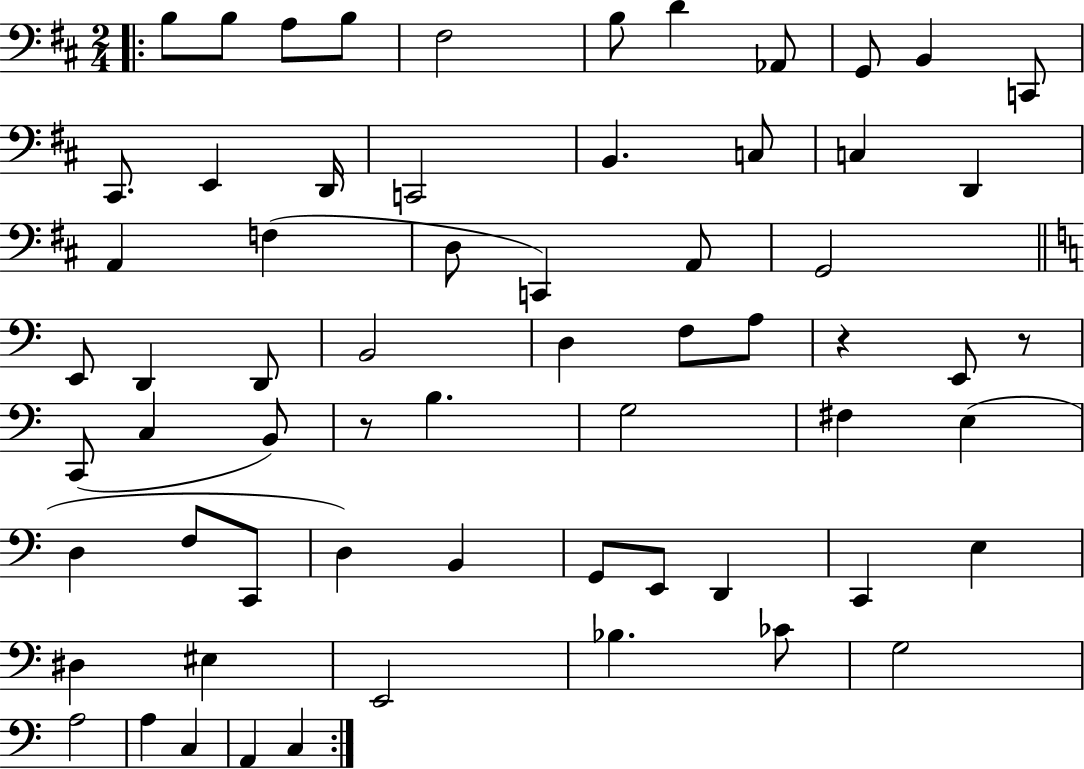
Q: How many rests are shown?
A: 3